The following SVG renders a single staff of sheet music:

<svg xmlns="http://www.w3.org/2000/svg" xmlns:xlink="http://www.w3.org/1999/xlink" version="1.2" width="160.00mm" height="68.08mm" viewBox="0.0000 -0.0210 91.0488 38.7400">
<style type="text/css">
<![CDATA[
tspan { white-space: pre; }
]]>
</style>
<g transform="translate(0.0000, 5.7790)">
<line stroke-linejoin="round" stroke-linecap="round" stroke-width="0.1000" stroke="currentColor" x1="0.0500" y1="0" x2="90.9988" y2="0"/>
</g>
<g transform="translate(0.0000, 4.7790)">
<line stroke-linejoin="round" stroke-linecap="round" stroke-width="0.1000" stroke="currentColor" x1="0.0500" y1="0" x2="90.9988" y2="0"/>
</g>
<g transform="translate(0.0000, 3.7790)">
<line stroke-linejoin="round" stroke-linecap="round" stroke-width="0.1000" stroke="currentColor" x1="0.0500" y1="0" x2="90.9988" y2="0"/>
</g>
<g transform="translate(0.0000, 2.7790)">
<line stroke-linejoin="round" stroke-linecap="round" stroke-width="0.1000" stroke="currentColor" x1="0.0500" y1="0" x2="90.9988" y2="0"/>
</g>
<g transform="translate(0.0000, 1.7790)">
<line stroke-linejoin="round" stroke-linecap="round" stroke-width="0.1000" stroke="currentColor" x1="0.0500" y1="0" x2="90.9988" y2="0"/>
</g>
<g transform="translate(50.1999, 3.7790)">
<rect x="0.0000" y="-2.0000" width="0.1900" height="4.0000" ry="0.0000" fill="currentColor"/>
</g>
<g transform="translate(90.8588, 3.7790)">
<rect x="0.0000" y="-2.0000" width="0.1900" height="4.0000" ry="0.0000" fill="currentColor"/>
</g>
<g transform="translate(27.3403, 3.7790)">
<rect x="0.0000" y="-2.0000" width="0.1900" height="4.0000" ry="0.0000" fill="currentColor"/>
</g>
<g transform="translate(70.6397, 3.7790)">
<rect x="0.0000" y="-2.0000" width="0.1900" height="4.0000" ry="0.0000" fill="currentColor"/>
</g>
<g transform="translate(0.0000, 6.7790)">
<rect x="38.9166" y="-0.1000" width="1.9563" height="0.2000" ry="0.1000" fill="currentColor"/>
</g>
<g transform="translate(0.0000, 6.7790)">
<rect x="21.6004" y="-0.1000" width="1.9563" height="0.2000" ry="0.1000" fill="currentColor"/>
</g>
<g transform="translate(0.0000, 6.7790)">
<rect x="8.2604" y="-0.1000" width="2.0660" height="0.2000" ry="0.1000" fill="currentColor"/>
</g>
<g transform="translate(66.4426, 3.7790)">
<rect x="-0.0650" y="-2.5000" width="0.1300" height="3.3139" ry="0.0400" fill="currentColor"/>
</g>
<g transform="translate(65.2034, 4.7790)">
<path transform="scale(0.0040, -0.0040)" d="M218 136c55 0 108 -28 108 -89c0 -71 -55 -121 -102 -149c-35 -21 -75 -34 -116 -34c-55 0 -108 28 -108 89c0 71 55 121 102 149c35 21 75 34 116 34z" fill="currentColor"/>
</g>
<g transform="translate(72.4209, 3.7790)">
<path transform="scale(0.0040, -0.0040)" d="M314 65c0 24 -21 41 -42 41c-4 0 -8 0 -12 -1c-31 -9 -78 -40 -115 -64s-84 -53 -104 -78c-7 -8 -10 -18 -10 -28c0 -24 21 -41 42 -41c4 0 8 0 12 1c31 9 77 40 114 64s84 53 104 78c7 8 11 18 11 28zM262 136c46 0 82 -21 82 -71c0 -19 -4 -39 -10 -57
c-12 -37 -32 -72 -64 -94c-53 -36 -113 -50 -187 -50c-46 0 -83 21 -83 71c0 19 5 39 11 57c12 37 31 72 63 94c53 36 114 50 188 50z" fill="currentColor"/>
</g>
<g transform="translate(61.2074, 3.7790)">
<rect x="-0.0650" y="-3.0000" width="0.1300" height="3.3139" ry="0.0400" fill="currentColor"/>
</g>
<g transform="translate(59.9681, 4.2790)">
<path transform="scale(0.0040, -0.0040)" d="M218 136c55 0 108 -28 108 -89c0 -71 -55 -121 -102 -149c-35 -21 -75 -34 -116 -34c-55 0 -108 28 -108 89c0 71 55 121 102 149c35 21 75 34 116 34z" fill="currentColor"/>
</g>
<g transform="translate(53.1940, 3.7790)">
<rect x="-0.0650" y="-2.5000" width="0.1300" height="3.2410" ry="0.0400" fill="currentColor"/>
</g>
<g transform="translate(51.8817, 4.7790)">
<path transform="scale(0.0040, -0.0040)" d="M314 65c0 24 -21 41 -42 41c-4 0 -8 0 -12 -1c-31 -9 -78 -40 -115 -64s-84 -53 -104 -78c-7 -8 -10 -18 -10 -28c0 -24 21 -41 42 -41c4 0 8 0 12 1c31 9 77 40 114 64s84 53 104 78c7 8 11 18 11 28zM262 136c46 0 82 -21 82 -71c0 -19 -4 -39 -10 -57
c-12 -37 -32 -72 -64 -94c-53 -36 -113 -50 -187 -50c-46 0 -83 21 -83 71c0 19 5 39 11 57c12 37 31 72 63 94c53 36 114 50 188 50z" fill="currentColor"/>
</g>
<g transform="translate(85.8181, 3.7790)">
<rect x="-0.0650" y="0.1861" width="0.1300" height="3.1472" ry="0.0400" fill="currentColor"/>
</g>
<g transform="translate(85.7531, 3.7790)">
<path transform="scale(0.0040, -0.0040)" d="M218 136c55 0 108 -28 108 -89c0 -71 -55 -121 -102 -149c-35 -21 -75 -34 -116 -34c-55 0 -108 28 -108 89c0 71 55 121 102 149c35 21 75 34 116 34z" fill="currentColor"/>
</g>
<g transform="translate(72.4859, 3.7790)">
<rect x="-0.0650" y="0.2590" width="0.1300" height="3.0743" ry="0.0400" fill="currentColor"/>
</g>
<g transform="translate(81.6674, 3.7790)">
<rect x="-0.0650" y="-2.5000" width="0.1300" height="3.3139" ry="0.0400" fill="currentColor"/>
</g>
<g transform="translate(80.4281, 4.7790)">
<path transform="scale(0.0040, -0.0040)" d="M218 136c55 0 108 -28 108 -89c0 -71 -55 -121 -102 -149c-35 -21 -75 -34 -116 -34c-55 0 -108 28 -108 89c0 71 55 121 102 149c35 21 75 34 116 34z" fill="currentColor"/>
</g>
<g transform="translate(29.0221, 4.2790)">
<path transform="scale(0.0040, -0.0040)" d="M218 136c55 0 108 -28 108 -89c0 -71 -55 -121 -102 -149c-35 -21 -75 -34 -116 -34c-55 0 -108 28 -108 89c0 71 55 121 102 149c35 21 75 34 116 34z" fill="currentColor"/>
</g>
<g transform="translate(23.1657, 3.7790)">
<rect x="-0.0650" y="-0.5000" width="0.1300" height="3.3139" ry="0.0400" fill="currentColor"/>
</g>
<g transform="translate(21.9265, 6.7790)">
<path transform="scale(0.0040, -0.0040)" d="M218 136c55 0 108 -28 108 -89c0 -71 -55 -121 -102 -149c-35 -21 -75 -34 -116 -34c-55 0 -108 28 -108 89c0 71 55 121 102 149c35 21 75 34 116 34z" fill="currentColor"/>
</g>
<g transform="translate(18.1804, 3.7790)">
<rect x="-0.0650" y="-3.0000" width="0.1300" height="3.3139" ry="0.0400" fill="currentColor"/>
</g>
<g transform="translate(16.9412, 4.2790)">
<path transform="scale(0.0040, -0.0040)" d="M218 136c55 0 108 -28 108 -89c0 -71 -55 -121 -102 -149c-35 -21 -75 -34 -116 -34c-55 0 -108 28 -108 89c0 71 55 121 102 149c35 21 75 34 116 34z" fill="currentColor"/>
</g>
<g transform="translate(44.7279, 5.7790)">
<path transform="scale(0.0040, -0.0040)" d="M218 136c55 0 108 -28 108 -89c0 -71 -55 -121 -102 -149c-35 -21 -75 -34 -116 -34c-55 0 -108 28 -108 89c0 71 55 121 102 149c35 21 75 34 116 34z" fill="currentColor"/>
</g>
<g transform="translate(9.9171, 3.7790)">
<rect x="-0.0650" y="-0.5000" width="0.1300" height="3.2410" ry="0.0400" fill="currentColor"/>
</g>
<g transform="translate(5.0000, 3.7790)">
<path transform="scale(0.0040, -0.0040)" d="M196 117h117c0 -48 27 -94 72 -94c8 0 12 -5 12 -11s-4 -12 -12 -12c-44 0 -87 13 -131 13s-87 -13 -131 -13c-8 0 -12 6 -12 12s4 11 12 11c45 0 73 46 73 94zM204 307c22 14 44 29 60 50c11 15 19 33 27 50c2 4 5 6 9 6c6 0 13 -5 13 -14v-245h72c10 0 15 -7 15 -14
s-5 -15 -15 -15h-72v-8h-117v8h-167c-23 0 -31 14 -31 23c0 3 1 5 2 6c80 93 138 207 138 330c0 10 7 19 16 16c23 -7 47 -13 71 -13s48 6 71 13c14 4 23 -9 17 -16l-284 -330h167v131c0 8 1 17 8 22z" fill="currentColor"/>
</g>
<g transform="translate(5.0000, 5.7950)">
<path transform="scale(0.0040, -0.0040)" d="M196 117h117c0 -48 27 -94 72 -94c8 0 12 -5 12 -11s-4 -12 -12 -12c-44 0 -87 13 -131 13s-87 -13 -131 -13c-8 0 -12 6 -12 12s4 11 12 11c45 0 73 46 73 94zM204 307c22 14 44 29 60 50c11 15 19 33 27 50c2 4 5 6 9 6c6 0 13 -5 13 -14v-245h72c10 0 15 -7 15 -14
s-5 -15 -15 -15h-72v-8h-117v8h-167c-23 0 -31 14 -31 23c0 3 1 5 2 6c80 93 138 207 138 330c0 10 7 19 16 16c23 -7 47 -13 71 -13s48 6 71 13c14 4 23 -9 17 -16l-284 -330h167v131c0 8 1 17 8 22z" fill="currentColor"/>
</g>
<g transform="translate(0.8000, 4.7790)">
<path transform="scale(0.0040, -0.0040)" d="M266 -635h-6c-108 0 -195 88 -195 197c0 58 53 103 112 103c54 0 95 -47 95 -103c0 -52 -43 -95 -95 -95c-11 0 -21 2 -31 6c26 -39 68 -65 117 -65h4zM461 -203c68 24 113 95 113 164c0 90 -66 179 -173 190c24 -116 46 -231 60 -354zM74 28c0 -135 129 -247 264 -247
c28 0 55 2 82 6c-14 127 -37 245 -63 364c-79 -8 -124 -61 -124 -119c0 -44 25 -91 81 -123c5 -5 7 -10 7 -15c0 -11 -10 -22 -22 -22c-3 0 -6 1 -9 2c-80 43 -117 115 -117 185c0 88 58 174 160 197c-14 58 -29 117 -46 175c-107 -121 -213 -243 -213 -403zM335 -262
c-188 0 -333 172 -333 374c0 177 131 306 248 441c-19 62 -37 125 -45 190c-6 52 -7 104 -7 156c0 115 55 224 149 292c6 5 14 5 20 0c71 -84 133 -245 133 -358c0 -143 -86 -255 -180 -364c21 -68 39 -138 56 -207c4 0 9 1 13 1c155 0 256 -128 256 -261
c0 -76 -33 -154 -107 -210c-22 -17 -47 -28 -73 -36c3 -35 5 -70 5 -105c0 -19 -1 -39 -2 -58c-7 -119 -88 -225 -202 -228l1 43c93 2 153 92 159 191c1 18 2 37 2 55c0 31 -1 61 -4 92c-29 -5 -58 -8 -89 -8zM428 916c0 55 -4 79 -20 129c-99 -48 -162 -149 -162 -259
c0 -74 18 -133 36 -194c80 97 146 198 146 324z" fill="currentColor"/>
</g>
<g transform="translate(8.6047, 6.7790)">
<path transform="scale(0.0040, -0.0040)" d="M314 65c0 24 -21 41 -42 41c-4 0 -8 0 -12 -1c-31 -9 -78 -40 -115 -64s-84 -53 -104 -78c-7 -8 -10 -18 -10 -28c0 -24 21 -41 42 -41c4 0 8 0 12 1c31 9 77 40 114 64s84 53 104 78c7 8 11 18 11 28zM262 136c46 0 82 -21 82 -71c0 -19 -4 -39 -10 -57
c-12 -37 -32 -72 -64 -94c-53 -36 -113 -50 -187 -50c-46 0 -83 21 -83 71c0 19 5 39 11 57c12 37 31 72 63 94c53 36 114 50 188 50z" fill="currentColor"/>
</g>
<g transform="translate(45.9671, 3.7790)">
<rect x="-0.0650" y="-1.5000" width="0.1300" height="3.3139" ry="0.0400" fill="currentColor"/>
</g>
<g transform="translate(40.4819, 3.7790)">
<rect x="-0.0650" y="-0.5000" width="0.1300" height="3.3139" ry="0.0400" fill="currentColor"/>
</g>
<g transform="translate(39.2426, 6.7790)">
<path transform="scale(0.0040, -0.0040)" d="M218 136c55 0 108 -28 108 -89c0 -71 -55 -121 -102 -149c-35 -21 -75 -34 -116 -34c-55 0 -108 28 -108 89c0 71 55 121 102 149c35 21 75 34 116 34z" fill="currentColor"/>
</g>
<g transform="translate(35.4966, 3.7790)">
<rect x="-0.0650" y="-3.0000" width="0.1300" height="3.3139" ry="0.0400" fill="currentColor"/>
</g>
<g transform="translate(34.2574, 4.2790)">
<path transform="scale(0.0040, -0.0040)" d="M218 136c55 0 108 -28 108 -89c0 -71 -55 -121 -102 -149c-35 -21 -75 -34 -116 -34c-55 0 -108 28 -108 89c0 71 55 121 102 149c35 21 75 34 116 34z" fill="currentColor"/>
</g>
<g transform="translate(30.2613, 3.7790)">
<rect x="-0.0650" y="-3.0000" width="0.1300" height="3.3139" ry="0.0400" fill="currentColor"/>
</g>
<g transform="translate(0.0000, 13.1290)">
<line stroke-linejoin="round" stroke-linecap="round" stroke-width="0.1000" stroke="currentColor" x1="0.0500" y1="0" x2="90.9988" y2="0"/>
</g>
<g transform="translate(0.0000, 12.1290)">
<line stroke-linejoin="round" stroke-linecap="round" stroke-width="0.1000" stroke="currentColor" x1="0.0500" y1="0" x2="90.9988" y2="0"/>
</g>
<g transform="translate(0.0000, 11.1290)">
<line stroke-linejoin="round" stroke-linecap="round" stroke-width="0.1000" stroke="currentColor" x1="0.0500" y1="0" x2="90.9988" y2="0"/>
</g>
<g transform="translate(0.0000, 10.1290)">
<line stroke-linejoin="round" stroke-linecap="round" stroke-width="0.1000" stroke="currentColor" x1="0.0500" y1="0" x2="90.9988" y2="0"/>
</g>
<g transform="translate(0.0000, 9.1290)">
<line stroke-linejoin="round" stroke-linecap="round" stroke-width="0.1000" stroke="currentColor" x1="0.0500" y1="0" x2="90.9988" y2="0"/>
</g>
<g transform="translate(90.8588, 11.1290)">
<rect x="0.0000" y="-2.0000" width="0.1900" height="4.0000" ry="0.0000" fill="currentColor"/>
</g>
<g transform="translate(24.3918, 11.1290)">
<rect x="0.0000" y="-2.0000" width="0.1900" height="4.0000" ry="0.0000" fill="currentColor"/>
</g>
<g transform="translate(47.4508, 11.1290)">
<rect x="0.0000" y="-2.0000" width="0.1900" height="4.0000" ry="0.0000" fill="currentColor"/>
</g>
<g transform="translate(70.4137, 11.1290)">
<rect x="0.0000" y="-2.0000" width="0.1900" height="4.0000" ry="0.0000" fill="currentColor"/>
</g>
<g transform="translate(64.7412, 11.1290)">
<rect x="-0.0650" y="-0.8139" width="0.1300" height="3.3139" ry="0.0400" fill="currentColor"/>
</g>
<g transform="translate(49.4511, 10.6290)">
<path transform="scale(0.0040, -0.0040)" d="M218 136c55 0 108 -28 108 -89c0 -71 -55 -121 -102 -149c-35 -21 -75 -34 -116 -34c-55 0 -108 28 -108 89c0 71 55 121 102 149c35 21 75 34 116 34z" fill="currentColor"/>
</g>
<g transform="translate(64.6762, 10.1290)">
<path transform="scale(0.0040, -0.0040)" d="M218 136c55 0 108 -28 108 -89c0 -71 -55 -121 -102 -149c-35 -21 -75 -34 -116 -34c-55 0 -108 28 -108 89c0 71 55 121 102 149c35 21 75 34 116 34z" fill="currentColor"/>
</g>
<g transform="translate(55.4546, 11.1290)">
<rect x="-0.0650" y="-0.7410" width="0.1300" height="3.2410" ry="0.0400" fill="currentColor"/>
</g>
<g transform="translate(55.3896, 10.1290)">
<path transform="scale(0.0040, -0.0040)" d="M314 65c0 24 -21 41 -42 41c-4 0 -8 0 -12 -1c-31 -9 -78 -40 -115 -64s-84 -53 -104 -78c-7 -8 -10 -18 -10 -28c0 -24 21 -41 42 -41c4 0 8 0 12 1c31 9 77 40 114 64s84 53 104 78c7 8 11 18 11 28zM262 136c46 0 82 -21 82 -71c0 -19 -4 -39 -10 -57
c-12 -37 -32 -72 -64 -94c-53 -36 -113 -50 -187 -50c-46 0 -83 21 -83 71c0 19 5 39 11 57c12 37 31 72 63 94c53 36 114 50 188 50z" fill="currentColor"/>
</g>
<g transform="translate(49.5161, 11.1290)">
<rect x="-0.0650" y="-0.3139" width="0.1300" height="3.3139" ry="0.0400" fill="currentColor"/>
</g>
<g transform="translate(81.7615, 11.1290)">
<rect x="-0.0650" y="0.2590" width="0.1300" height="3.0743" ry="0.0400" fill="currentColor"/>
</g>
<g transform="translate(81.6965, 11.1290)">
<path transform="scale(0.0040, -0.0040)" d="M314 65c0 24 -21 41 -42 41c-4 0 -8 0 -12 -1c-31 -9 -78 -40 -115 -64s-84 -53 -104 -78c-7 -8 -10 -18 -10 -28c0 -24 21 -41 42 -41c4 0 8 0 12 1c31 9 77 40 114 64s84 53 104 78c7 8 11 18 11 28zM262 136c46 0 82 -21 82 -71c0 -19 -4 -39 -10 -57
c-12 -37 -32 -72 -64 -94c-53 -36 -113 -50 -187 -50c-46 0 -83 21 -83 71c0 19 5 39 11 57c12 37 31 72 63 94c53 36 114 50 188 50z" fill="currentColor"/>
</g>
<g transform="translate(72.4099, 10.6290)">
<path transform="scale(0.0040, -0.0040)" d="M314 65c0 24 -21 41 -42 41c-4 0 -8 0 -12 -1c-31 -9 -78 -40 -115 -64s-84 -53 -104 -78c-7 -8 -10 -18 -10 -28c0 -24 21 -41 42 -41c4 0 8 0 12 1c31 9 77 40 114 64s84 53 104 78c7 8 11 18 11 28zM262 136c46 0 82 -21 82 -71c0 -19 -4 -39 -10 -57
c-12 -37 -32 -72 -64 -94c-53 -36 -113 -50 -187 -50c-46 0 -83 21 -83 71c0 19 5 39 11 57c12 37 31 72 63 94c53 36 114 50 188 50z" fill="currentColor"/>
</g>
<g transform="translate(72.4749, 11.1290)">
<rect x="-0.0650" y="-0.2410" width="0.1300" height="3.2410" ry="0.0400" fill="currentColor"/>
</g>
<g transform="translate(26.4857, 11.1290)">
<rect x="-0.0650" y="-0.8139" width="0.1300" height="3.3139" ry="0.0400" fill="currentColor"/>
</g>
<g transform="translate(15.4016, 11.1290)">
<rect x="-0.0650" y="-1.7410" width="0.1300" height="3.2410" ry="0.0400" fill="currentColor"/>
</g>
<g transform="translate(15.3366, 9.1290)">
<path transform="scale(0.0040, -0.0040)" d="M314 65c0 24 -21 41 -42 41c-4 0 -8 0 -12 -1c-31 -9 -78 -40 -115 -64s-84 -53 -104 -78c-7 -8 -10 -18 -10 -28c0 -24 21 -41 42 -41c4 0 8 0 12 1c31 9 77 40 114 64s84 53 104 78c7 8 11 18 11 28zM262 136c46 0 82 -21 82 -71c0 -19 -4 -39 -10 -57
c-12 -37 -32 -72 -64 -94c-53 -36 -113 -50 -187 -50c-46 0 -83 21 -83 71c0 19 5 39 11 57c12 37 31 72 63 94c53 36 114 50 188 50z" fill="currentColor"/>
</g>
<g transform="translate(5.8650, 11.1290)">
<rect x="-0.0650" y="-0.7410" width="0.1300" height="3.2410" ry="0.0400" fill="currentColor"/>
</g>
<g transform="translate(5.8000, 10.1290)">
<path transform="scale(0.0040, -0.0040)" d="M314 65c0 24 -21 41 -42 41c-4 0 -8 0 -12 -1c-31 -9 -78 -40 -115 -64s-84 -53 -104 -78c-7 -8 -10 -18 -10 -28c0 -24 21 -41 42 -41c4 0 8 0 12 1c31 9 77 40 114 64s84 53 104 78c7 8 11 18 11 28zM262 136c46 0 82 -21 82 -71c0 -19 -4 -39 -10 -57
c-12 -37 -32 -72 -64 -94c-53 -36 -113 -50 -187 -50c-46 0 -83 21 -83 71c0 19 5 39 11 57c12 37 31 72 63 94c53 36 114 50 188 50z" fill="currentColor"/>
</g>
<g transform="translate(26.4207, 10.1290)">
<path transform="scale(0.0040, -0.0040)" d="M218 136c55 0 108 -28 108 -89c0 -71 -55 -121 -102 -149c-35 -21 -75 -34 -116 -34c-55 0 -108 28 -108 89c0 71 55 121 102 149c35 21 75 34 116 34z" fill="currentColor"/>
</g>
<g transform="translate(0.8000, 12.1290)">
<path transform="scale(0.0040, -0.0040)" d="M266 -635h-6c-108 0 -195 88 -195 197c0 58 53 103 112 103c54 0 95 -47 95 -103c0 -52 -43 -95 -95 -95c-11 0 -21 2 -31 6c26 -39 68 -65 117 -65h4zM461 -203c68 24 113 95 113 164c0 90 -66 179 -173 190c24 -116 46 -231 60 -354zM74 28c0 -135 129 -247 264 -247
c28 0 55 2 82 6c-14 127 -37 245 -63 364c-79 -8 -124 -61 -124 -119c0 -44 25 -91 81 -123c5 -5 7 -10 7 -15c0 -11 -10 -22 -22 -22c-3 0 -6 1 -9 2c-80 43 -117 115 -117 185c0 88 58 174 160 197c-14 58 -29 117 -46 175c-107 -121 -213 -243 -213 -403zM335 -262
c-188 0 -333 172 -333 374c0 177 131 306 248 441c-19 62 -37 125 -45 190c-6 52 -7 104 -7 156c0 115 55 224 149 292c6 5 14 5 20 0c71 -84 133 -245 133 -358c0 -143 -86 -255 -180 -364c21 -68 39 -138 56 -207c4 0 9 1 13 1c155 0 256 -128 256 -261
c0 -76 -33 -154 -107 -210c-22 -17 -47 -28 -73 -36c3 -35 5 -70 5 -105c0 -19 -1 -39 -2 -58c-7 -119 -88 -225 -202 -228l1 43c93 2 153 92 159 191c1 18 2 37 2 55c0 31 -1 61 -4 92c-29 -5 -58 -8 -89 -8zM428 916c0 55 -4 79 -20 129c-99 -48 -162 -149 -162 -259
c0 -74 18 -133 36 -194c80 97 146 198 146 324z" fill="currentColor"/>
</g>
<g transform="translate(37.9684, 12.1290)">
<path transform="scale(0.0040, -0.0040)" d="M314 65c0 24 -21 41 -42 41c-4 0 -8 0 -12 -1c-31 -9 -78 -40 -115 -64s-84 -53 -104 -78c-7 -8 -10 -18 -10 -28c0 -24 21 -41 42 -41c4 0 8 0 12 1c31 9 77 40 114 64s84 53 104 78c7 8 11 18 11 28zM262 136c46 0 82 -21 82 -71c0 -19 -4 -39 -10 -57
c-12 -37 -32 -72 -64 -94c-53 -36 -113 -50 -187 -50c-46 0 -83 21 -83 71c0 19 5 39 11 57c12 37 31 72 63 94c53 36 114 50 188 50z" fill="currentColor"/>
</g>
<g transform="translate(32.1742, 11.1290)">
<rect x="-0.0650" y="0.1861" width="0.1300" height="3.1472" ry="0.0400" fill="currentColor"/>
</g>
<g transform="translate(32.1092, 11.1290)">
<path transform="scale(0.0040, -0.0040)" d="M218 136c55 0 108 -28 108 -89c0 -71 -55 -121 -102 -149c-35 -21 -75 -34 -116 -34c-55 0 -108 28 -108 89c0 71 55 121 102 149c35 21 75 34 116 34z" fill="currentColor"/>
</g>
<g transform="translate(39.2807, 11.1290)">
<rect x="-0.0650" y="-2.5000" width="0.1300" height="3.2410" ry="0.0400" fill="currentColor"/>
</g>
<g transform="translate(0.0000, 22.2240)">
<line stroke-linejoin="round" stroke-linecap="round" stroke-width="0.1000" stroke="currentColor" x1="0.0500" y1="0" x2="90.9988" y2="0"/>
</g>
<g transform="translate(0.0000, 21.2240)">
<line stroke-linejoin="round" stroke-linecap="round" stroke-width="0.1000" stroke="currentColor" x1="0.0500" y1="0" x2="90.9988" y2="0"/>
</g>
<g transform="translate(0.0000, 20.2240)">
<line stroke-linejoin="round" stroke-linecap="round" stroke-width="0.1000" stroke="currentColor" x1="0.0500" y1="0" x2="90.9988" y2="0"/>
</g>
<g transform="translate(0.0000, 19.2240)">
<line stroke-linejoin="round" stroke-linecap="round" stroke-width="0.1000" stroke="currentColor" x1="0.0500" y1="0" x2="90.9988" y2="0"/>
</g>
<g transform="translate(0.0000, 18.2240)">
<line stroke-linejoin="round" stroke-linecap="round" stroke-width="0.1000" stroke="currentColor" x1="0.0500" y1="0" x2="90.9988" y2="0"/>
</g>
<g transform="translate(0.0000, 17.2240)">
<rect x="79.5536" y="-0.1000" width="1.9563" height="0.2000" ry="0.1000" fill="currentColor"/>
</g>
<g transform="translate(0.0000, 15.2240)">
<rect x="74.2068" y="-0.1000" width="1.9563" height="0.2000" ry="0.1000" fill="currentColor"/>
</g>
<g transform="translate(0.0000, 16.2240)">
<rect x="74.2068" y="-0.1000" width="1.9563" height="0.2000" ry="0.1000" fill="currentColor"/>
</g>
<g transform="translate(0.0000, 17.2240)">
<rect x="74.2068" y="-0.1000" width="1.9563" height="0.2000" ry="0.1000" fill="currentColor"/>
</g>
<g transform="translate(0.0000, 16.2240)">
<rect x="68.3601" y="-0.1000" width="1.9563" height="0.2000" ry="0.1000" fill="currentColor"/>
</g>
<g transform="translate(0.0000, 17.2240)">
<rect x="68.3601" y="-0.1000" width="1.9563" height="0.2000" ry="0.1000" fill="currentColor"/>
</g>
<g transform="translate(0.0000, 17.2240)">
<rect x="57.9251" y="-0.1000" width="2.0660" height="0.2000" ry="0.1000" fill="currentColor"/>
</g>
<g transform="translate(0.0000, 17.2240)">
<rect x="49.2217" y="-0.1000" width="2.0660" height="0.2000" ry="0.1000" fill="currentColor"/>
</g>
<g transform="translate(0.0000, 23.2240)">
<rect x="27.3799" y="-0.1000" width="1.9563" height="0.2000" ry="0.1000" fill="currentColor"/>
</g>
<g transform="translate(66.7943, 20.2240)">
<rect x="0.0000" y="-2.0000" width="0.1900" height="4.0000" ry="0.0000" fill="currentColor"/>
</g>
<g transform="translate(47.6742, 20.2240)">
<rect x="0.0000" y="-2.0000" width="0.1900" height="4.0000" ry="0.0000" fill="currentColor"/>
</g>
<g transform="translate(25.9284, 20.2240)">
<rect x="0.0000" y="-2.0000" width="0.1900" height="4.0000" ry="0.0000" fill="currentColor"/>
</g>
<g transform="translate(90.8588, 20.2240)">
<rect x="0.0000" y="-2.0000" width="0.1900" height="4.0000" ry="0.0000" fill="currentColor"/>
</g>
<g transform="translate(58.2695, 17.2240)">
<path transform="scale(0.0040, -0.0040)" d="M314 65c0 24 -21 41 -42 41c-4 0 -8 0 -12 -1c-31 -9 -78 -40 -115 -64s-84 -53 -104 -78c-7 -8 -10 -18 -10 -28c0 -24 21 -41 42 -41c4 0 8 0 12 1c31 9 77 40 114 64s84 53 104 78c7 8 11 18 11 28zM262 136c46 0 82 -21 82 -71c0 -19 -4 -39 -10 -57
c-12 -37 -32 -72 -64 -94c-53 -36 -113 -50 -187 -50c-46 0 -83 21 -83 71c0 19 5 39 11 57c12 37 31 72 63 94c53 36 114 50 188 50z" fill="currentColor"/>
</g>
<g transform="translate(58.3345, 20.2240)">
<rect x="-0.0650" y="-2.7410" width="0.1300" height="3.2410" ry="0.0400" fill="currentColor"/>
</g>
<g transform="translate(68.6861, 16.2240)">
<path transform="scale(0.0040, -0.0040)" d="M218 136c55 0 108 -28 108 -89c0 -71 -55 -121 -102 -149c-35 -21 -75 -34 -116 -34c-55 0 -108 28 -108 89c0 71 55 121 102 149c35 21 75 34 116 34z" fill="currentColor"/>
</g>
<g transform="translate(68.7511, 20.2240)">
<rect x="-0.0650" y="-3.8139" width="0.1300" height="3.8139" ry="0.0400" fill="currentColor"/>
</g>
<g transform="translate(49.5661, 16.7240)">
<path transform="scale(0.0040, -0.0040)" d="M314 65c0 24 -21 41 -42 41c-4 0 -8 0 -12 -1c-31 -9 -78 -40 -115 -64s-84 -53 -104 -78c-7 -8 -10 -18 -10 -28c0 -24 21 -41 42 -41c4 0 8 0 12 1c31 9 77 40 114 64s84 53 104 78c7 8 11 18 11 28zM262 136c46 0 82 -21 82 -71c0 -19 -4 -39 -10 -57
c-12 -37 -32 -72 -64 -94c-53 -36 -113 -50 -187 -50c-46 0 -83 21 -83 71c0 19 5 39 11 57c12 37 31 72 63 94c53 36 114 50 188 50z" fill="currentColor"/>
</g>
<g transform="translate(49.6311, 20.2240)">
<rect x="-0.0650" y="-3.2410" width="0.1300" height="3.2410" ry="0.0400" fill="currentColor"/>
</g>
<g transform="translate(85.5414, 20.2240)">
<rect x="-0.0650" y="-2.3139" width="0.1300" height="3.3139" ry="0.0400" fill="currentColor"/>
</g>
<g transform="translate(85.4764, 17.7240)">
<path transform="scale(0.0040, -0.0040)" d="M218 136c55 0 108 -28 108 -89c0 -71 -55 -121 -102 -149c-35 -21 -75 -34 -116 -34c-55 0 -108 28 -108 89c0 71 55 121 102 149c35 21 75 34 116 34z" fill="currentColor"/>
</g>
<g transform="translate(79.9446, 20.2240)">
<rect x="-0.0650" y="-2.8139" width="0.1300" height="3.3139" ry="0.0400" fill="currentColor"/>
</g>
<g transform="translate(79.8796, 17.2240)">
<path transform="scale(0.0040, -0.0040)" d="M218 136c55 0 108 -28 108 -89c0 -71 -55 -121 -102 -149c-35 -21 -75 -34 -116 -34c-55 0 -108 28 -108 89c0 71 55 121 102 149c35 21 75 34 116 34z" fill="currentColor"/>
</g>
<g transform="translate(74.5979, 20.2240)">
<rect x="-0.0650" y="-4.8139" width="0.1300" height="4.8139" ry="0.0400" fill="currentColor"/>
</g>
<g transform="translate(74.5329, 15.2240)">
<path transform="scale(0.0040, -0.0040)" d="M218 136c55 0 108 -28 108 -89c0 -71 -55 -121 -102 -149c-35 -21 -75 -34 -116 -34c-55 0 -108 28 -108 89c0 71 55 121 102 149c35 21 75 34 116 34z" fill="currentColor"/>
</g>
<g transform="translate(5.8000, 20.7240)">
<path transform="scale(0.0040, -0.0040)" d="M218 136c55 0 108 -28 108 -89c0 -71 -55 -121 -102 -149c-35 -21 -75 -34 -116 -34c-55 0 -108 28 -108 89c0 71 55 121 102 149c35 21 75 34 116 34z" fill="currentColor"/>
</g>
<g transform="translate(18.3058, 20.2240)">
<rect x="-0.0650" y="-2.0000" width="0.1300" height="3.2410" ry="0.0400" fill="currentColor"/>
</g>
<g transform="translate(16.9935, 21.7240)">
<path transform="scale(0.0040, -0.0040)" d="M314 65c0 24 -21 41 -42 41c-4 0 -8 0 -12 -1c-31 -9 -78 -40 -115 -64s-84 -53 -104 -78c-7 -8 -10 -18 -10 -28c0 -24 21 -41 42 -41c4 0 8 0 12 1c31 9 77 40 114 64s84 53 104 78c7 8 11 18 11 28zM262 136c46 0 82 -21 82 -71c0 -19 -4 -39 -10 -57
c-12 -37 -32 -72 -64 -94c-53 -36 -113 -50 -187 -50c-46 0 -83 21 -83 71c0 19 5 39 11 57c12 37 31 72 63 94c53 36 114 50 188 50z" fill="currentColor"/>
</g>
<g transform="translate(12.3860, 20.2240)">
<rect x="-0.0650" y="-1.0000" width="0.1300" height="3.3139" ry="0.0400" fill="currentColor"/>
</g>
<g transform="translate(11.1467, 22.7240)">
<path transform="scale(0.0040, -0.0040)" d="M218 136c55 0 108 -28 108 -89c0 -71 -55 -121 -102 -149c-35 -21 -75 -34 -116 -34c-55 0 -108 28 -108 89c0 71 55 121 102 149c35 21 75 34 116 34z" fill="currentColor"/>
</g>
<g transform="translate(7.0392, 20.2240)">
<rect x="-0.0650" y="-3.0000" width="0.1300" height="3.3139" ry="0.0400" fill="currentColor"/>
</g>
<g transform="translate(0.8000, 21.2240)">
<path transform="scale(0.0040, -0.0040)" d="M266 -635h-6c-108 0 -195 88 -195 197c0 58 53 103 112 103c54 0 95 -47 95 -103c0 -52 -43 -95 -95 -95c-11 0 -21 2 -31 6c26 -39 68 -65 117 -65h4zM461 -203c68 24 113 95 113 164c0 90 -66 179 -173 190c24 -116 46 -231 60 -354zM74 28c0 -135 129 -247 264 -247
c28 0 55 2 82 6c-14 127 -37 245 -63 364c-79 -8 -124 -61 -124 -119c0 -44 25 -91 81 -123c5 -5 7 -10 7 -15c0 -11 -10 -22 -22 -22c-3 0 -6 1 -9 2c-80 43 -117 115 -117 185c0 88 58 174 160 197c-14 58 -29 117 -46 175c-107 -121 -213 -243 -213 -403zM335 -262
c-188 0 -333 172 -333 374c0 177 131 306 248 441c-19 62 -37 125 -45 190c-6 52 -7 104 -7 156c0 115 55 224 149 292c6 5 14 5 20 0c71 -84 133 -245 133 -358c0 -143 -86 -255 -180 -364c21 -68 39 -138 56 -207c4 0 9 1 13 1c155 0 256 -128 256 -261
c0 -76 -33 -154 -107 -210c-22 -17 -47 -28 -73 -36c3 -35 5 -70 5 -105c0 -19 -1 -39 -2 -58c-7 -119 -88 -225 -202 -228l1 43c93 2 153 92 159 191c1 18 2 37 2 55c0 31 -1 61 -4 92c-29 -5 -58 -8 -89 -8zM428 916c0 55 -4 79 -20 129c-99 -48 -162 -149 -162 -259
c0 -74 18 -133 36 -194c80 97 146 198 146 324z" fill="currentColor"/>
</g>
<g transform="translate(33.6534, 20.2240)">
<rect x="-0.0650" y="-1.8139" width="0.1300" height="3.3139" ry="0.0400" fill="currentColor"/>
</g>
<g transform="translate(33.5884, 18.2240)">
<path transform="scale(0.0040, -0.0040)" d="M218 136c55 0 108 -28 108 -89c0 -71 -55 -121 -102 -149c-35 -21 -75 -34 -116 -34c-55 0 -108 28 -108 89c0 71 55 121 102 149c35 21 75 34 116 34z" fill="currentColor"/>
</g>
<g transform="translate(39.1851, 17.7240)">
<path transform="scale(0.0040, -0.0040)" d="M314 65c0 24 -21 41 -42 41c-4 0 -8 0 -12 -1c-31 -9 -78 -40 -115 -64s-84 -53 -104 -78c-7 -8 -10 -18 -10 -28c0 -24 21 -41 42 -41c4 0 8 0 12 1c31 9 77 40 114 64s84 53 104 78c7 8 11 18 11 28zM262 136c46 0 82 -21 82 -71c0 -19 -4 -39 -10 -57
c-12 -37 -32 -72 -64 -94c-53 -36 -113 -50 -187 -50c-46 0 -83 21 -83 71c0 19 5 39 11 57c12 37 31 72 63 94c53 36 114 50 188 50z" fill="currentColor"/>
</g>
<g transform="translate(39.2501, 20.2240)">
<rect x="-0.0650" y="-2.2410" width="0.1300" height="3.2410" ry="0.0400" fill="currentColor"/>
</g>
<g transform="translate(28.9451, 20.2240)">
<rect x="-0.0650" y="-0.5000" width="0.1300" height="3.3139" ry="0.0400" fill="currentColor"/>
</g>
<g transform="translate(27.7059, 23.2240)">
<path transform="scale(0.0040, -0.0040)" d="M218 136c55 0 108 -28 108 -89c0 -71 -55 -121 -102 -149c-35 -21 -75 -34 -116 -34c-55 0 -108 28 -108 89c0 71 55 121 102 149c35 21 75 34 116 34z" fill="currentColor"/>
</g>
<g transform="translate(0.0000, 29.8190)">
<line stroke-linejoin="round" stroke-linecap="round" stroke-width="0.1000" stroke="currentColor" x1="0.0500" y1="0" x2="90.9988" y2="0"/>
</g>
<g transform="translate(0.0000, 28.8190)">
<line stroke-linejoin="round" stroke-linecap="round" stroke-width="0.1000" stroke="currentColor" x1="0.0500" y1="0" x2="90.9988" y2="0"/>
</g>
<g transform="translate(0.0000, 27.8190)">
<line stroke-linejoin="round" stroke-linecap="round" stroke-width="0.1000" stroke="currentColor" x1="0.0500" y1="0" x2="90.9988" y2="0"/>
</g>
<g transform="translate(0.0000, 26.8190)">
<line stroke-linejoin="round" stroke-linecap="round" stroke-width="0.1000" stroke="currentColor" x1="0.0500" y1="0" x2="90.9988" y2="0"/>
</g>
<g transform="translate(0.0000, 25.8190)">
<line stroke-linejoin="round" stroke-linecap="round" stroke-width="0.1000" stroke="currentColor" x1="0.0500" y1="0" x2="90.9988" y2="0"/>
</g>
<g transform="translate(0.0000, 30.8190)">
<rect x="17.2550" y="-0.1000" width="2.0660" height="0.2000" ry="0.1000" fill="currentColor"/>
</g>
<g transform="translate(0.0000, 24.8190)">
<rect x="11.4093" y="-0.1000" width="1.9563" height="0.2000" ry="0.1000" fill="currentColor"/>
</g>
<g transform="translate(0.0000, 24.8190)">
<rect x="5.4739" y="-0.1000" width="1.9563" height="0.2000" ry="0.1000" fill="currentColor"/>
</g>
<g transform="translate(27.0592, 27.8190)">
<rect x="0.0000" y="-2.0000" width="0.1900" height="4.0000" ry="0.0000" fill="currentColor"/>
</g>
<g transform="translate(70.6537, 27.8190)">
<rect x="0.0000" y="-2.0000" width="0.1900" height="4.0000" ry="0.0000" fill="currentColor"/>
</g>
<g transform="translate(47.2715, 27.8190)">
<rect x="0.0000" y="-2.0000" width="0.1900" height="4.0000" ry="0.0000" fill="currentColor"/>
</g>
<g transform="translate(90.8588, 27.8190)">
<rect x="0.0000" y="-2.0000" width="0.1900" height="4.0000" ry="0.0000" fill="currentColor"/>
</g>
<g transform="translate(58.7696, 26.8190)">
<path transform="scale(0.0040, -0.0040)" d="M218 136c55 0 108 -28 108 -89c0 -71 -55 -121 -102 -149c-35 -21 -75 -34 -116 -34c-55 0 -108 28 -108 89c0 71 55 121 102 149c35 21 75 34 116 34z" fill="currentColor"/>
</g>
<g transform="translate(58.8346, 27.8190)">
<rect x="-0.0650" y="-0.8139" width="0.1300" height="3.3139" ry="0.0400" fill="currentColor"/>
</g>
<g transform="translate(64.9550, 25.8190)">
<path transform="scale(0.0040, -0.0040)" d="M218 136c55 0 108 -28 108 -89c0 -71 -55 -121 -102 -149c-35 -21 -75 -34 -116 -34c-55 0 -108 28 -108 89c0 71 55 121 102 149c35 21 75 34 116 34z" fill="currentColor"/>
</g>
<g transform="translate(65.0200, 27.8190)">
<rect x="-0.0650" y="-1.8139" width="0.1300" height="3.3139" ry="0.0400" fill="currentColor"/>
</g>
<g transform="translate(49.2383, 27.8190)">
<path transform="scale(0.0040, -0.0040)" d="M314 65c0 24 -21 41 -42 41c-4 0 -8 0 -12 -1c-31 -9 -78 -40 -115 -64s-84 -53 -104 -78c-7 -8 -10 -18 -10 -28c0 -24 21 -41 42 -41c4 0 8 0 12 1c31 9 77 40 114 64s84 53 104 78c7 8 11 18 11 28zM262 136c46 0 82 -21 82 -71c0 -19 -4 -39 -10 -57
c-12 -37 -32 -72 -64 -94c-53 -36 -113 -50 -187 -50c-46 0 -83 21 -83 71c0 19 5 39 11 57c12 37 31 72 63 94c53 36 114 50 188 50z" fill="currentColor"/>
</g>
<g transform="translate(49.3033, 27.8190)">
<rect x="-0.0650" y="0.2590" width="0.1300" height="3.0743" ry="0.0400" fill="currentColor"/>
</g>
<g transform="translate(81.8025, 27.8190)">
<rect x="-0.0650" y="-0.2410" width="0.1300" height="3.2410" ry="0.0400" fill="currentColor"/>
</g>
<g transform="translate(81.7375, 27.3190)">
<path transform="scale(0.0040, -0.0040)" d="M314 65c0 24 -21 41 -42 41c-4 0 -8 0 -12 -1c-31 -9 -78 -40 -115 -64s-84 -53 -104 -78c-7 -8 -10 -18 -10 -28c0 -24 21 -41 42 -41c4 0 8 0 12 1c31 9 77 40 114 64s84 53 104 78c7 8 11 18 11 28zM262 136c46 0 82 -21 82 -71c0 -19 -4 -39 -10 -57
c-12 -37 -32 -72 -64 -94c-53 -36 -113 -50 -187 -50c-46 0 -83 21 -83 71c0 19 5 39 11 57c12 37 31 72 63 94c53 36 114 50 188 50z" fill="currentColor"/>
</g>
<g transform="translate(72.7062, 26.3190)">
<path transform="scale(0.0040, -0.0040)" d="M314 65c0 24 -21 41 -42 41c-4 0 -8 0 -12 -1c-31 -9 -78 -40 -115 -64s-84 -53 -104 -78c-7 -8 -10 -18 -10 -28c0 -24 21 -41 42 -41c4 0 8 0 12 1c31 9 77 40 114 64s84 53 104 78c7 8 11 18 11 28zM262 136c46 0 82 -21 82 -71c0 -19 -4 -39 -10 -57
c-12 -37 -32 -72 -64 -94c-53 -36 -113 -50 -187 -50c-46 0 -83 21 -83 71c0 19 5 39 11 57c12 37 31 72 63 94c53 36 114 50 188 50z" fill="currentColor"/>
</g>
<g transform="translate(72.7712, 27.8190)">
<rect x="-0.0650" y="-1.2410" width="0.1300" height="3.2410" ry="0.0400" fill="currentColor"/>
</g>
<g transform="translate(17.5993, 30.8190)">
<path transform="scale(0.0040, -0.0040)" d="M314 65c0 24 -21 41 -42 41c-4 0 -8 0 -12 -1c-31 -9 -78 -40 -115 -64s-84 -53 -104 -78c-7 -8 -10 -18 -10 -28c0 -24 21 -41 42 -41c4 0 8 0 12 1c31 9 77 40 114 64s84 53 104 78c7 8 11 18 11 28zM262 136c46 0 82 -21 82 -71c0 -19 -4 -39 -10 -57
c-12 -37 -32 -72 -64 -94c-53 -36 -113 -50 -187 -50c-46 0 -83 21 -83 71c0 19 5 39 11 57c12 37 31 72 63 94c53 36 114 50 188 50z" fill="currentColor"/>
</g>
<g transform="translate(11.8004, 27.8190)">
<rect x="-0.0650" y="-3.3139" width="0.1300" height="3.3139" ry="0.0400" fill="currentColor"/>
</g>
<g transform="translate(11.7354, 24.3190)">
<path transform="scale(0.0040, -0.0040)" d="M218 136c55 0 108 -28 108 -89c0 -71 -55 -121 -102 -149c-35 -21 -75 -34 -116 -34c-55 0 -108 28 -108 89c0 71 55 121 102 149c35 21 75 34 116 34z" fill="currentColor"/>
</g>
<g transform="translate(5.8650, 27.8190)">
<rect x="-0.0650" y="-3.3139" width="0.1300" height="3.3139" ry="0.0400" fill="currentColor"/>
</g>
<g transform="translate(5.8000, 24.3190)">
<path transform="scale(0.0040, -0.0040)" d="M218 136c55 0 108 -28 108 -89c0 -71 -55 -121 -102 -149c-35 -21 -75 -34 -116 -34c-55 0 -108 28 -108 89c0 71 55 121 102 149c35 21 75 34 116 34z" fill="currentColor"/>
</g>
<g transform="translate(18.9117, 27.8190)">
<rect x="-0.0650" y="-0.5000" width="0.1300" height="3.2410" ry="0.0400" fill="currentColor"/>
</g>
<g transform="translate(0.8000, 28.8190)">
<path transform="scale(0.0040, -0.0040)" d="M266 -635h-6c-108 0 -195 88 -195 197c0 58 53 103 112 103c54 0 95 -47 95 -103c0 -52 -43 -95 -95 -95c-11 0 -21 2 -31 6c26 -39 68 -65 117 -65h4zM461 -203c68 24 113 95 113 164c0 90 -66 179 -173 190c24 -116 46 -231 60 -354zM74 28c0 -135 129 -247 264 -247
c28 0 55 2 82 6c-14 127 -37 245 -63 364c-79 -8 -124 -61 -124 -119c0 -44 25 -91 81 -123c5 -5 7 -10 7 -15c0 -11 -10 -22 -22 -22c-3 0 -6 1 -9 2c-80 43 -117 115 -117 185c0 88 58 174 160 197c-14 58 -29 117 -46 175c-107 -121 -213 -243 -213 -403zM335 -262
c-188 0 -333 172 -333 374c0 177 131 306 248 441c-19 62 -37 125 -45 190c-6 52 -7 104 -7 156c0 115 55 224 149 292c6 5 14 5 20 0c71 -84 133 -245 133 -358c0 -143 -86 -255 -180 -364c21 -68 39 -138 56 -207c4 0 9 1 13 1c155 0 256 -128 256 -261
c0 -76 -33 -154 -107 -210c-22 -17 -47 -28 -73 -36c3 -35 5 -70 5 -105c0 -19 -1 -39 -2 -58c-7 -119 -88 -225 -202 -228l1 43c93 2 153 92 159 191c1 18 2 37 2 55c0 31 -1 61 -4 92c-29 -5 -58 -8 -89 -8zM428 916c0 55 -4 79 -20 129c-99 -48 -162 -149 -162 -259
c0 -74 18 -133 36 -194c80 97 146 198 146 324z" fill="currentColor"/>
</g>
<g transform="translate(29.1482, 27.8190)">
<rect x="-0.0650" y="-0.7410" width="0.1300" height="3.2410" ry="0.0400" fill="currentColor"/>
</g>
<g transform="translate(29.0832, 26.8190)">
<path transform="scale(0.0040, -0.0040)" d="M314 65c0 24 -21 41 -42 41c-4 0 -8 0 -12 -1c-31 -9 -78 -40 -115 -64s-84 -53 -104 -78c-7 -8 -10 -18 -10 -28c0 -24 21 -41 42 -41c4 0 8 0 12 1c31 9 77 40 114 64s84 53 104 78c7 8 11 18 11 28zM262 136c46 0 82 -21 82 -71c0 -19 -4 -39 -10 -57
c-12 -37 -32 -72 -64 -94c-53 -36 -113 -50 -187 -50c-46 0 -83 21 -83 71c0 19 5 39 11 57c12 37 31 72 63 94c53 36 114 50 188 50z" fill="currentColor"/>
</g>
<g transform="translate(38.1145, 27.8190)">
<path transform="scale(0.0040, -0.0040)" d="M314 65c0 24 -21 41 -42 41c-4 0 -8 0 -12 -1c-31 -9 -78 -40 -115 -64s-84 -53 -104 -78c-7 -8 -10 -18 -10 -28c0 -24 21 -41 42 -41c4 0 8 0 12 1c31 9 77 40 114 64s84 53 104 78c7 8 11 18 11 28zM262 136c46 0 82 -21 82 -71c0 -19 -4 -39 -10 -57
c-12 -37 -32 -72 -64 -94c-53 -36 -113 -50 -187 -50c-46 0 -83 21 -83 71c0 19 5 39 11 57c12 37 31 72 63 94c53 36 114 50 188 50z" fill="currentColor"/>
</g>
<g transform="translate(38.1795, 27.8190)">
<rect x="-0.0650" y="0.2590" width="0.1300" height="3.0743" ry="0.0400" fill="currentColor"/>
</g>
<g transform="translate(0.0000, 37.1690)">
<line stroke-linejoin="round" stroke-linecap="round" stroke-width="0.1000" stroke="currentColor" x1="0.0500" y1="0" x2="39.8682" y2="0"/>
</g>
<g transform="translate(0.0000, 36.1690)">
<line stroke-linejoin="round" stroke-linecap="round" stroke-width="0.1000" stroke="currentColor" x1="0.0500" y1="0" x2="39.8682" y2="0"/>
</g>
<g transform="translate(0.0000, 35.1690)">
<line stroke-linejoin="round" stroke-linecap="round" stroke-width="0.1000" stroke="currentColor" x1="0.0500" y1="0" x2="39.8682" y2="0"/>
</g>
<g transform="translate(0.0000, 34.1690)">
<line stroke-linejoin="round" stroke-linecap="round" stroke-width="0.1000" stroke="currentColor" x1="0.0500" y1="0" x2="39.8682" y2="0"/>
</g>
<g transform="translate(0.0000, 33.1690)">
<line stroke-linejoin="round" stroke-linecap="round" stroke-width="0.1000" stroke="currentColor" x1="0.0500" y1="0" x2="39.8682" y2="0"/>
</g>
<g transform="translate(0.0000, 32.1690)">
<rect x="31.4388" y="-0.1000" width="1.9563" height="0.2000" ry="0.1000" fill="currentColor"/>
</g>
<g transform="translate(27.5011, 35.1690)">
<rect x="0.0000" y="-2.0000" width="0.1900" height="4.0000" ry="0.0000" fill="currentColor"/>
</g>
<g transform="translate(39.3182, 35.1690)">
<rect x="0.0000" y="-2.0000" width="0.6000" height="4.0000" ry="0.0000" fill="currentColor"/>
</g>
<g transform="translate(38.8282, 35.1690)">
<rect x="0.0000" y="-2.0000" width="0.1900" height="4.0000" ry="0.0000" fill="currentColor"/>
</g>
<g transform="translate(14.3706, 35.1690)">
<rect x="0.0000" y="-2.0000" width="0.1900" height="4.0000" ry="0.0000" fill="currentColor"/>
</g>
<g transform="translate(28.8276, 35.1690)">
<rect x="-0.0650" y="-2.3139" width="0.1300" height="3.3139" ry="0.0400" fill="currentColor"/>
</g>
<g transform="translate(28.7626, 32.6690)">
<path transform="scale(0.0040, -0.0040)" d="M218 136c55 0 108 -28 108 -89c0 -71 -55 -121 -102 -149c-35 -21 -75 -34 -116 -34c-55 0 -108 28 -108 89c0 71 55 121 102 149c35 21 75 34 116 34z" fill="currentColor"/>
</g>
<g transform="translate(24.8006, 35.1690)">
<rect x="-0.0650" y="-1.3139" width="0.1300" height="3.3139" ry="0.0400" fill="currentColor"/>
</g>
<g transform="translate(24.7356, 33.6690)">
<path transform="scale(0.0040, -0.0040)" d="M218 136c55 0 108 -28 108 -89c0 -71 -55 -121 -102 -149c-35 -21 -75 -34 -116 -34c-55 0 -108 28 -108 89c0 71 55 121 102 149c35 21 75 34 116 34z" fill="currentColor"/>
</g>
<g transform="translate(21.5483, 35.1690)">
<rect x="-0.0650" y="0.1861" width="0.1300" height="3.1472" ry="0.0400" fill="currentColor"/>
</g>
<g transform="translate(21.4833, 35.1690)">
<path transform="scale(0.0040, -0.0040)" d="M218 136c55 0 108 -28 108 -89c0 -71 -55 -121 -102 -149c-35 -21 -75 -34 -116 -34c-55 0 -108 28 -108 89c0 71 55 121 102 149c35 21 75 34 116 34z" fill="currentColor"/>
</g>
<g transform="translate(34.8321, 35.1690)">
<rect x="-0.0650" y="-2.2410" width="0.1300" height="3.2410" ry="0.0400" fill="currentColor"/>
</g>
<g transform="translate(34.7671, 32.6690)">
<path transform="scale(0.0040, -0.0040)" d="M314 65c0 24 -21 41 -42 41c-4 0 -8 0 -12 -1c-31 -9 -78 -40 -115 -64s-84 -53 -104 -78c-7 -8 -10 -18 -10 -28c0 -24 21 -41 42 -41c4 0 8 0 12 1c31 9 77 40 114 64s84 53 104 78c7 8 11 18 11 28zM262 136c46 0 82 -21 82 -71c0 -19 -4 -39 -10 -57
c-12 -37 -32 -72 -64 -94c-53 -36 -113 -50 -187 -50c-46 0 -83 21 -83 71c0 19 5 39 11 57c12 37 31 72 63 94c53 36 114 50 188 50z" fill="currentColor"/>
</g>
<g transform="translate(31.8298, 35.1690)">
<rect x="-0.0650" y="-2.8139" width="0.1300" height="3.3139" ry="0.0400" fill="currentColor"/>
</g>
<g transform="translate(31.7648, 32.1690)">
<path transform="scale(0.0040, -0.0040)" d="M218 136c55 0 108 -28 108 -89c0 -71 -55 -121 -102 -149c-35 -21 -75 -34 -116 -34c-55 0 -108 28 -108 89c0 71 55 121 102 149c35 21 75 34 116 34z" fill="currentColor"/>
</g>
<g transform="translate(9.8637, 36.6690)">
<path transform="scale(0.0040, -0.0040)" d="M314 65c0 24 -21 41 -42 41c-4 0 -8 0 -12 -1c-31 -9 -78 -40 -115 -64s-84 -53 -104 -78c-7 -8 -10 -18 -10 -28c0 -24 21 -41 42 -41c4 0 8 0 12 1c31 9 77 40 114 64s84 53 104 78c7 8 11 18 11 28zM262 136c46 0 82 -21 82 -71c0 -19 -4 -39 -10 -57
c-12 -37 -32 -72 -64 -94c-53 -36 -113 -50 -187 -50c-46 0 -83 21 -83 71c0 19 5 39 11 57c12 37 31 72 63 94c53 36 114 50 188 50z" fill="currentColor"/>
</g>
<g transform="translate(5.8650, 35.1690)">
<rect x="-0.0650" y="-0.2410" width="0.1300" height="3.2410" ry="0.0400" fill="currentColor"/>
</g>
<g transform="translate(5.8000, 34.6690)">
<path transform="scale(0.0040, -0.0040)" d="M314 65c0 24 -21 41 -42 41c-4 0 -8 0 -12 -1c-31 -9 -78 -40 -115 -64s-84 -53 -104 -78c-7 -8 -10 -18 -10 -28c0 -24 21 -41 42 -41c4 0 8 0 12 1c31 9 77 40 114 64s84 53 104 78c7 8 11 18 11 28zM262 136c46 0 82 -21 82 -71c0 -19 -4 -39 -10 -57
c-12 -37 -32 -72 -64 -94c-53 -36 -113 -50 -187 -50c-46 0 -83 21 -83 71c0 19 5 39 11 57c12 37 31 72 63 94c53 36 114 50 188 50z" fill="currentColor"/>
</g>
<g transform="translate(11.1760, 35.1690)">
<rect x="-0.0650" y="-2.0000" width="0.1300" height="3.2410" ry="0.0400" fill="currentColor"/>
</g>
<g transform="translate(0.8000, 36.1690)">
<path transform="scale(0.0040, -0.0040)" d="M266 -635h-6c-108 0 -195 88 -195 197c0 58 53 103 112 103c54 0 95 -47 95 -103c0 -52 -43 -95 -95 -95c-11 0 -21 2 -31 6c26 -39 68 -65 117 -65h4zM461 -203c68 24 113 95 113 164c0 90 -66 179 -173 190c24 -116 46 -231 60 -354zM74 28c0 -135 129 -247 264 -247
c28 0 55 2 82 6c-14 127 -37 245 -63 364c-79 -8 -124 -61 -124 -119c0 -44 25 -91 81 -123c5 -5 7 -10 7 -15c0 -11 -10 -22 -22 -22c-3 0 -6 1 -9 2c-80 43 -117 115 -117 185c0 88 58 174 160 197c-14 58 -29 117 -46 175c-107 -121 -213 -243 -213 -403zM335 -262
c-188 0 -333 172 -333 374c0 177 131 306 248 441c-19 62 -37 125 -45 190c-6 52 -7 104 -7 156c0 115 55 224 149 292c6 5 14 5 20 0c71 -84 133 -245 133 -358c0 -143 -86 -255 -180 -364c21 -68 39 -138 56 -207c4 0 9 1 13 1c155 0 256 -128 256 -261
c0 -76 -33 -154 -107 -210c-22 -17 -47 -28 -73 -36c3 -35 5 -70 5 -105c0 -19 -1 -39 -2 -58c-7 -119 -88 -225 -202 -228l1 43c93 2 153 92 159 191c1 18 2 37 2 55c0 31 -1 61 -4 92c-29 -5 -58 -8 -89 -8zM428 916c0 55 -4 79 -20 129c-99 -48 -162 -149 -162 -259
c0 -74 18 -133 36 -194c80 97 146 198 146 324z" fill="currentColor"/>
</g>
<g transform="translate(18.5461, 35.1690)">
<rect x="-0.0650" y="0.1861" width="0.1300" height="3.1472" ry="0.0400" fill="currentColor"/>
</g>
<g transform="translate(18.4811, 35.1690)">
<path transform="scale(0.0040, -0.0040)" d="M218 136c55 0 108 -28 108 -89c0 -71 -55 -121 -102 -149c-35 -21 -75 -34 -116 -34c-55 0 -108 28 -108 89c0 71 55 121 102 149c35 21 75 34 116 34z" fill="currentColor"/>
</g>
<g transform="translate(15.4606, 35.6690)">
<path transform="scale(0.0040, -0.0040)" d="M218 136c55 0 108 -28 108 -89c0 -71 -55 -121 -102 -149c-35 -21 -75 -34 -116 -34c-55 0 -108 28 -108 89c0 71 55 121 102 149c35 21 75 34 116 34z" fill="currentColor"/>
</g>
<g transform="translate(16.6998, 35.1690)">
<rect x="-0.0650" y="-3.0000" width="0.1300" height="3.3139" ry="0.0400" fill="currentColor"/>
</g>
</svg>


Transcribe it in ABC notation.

X:1
T:
M:4/4
L:1/8
K:C
C4 A2 C2 | A2 A2 C2 E2 | G4 A2 G2 | B4 G2 B2 |
d4 f4 | d2 B2 G4 | c2 d4 d2 | c4 B4 |
A2 D2 F4 | C2 f2 g4 | b4 a4 | c'2 e'2 a2 g2 |
b2 b2 C4 | d4 B4 | B4 d2 f2 | e4 c4 |
c4 F4 | A2 B2 B2 e2 | g2 a2 g4 |]